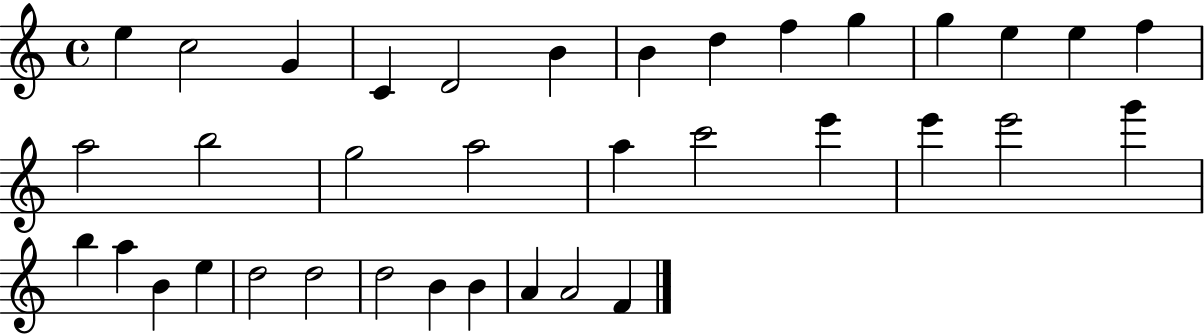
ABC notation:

X:1
T:
M:C
L:1/8
K:C
e2 c4 G2 | C2 D4 B2 | B2 d2 f2 g2 | g2 e2 e2 f2 |
a4 b4 | g4 a4 | a2 c'4 e'2 | e'2 e'4 g'2 |
b2 a2 B2 e2 | d4 d4 | d4 B2 B2 | A2 A4 F2 |]